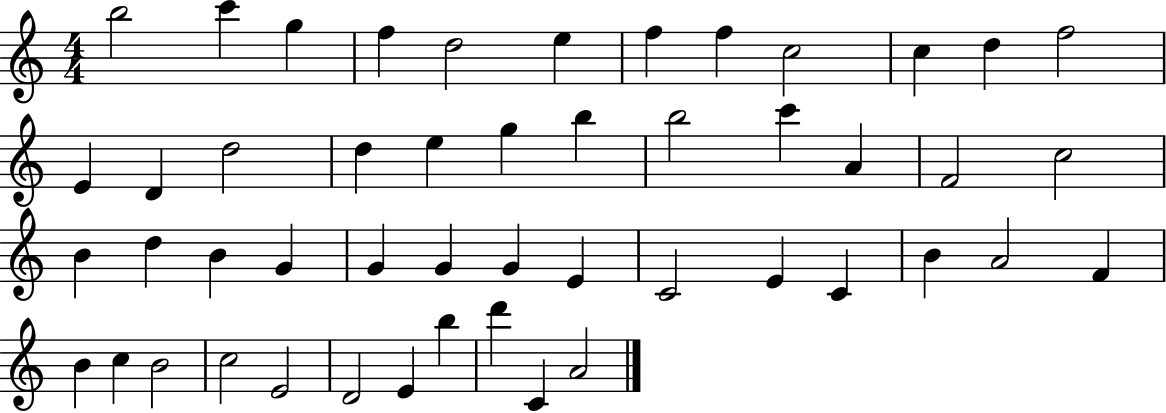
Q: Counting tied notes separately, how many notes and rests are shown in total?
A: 49